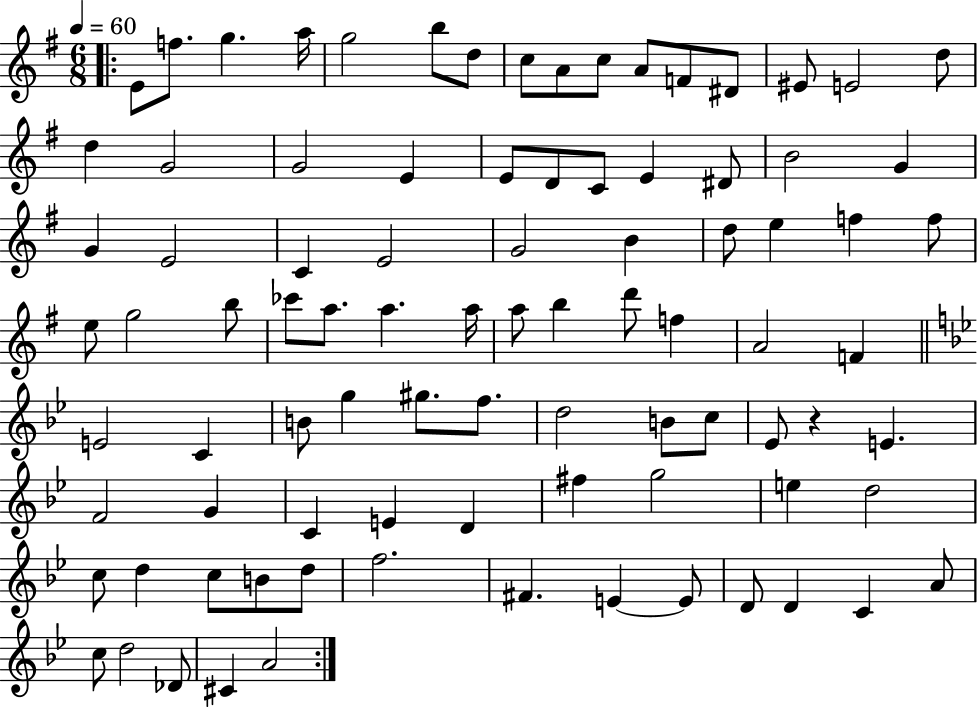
{
  \clef treble
  \numericTimeSignature
  \time 6/8
  \key g \major
  \tempo 4 = 60
  \repeat volta 2 { \bar ".|:" e'8 f''8. g''4. a''16 | g''2 b''8 d''8 | c''8 a'8 c''8 a'8 f'8 dis'8 | eis'8 e'2 d''8 | \break d''4 g'2 | g'2 e'4 | e'8 d'8 c'8 e'4 dis'8 | b'2 g'4 | \break g'4 e'2 | c'4 e'2 | g'2 b'4 | d''8 e''4 f''4 f''8 | \break e''8 g''2 b''8 | ces'''8 a''8. a''4. a''16 | a''8 b''4 d'''8 f''4 | a'2 f'4 | \break \bar "||" \break \key bes \major e'2 c'4 | b'8 g''4 gis''8. f''8. | d''2 b'8 c''8 | ees'8 r4 e'4. | \break f'2 g'4 | c'4 e'4 d'4 | fis''4 g''2 | e''4 d''2 | \break c''8 d''4 c''8 b'8 d''8 | f''2. | fis'4. e'4~ e'8 | d'8 d'4 c'4 a'8 | \break c''8 d''2 des'8 | cis'4 a'2 | }
}